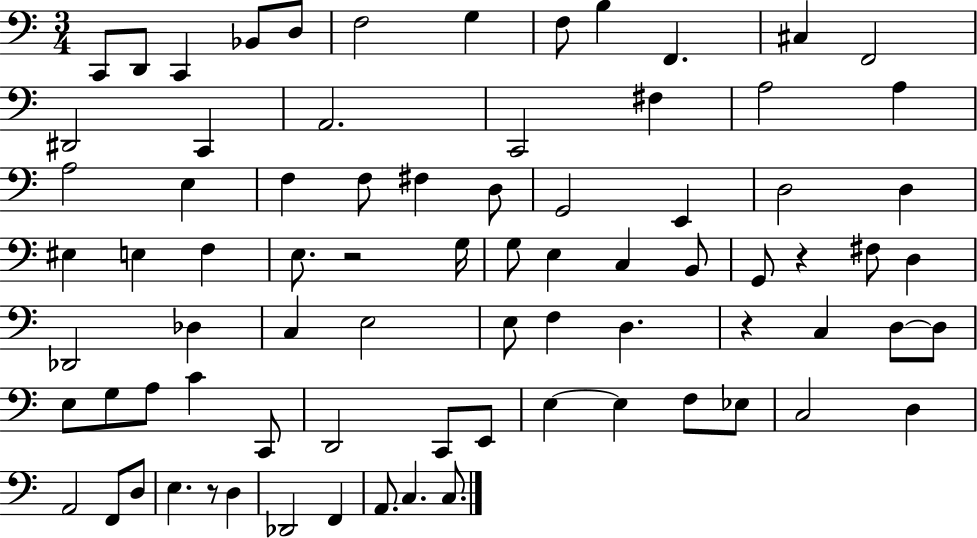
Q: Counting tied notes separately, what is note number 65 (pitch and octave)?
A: D3